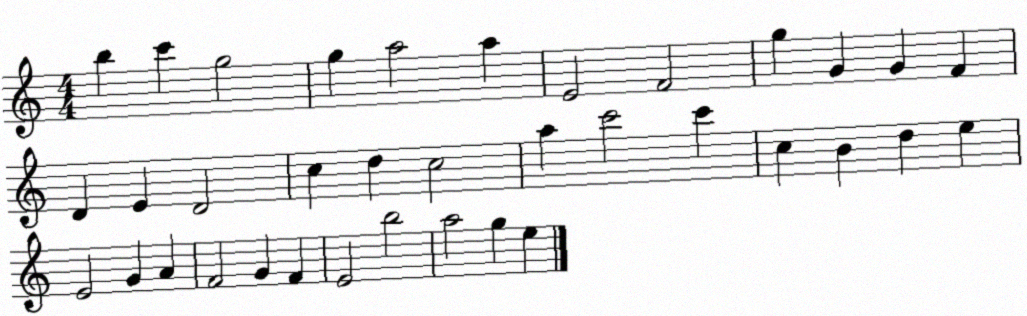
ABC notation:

X:1
T:
M:4/4
L:1/8
K:C
b2 c'2 g4 | g2 a4 a2 | E4 F4 | g2 G2 G2 F2 |
D2 E2 D4 | c2 d2 c4 | a2 c'4 c'2 | c2 B2 d2 e2 |
E4 G2 A2 | F4 G2 F2 | E4 b4 | a4 g2 e2 |]